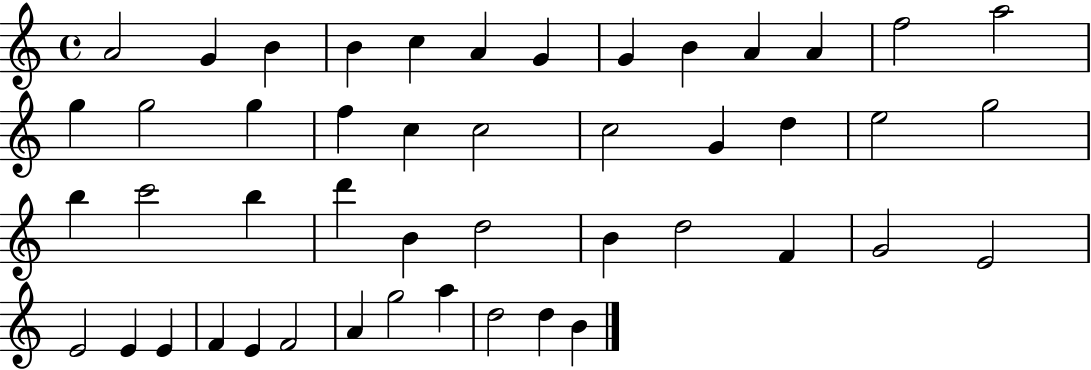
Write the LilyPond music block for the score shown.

{
  \clef treble
  \time 4/4
  \defaultTimeSignature
  \key c \major
  a'2 g'4 b'4 | b'4 c''4 a'4 g'4 | g'4 b'4 a'4 a'4 | f''2 a''2 | \break g''4 g''2 g''4 | f''4 c''4 c''2 | c''2 g'4 d''4 | e''2 g''2 | \break b''4 c'''2 b''4 | d'''4 b'4 d''2 | b'4 d''2 f'4 | g'2 e'2 | \break e'2 e'4 e'4 | f'4 e'4 f'2 | a'4 g''2 a''4 | d''2 d''4 b'4 | \break \bar "|."
}